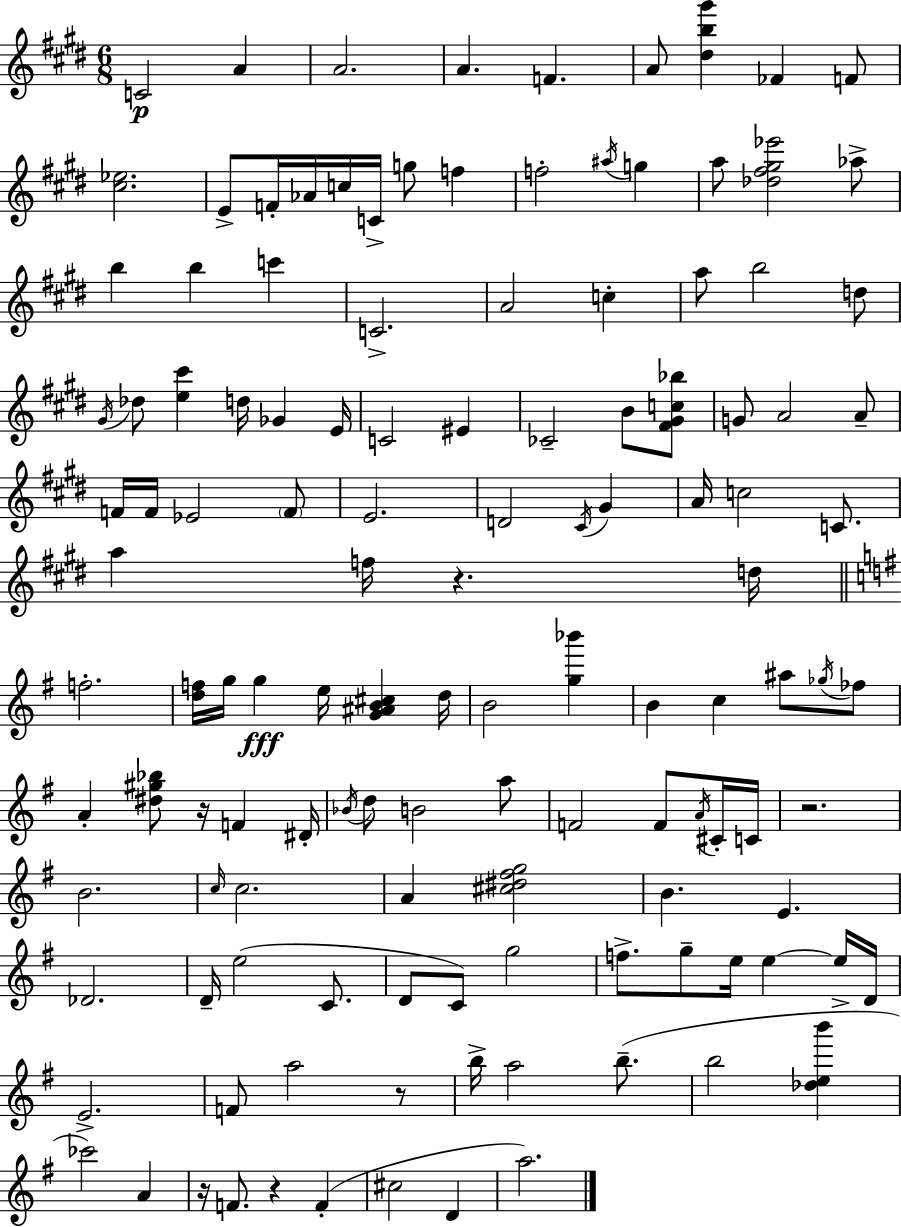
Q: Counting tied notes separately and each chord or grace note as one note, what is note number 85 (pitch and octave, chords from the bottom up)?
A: A4